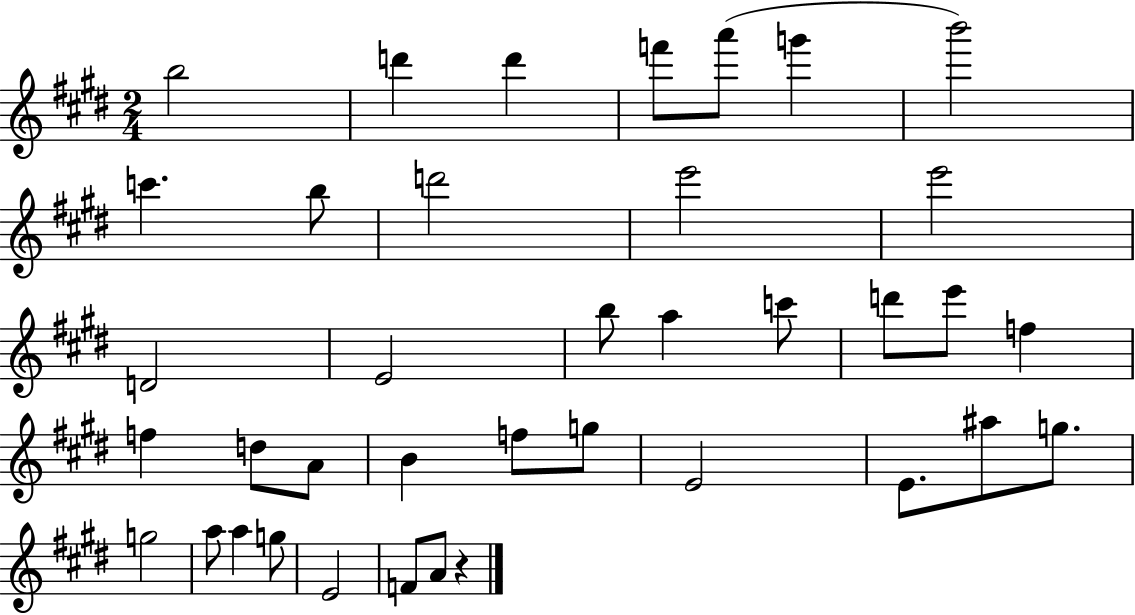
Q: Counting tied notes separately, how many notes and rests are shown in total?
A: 38